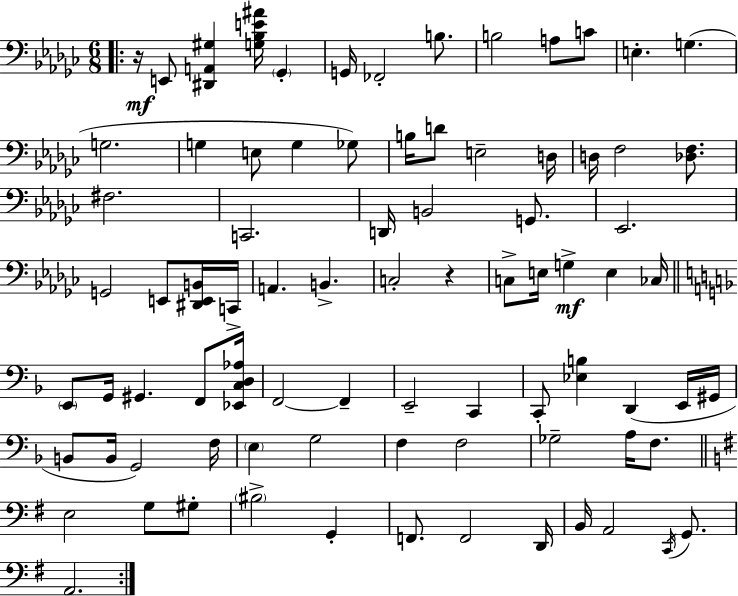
{
  \clef bass
  \numericTimeSignature
  \time 6/8
  \key ees \minor
  \repeat volta 2 { \bar ".|:" r16\mf e,8 <dis, a, gis>4 <g bes e' ais'>16 \parenthesize ges,4-. | g,16 fes,2-. b8. | b2 a8 c'8 | e4.-. g4.( | \break g2. | g4 e8 g4 ges8) | b16 d'8 e2-- d16 | d16 f2 <des f>8. | \break fis2. | c,2. | d,16 b,2 g,8. | ees,2. | \break g,2 e,8 <dis, e, b,>16 c,16-> | a,4. b,4.-> | c2-. r4 | c8-> e16 g4->\mf e4 ces16 | \break \bar "||" \break \key f \major \parenthesize e,8 g,16 gis,4. f,8 <ees, c d aes>16 | f,2~ f,4-- | e,2-- c,4 | c,8-. <ees b>4 d,4( e,16 gis,16 | \break b,8 b,16 g,2) f16 | \parenthesize e4 g2 | f4 f2 | ges2-- a16 f8. | \break \bar "||" \break \key e \minor e2 g8 gis8-. | \parenthesize bis2-> g,4-. | f,8. f,2 d,16 | b,16 a,2 \acciaccatura { c,16 } g,8. | \break a,2. | }
}